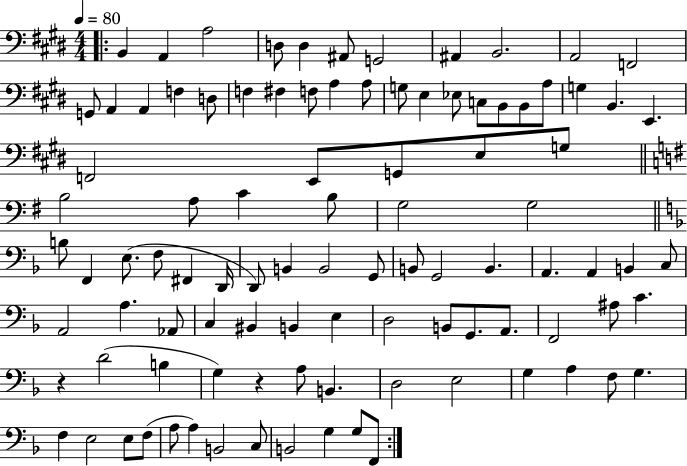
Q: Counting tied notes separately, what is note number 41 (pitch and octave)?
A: G3